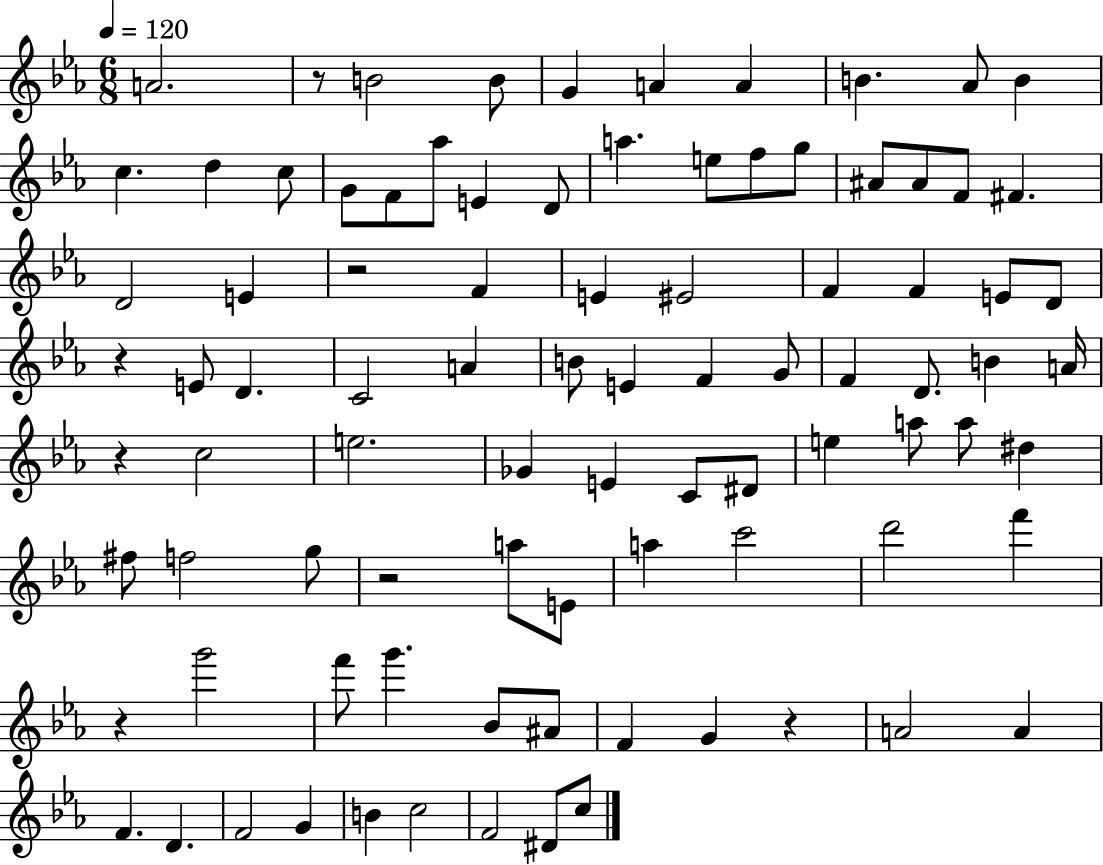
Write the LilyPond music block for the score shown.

{
  \clef treble
  \numericTimeSignature
  \time 6/8
  \key ees \major
  \tempo 4 = 120
  a'2. | r8 b'2 b'8 | g'4 a'4 a'4 | b'4. aes'8 b'4 | \break c''4. d''4 c''8 | g'8 f'8 aes''8 e'4 d'8 | a''4. e''8 f''8 g''8 | ais'8 ais'8 f'8 fis'4. | \break d'2 e'4 | r2 f'4 | e'4 eis'2 | f'4 f'4 e'8 d'8 | \break r4 e'8 d'4. | c'2 a'4 | b'8 e'4 f'4 g'8 | f'4 d'8. b'4 a'16 | \break r4 c''2 | e''2. | ges'4 e'4 c'8 dis'8 | e''4 a''8 a''8 dis''4 | \break fis''8 f''2 g''8 | r2 a''8 e'8 | a''4 c'''2 | d'''2 f'''4 | \break r4 g'''2 | f'''8 g'''4. bes'8 ais'8 | f'4 g'4 r4 | a'2 a'4 | \break f'4. d'4. | f'2 g'4 | b'4 c''2 | f'2 dis'8 c''8 | \break \bar "|."
}